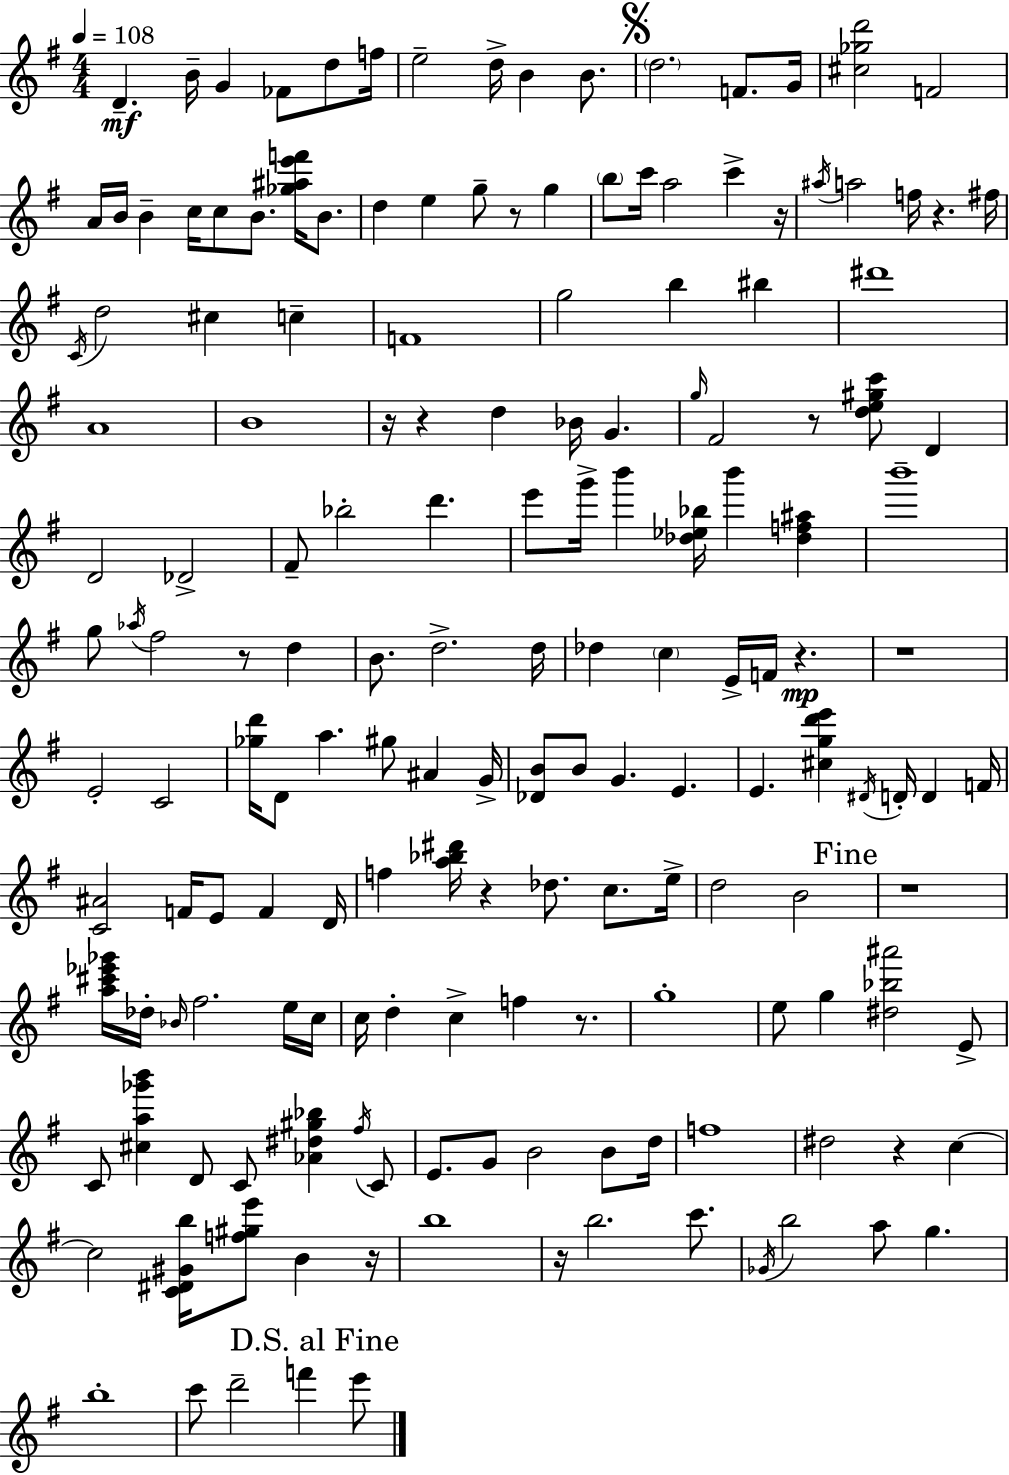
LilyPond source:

{
  \clef treble
  \numericTimeSignature
  \time 4/4
  \key g \major
  \tempo 4 = 108
  d'4.--\mf b'16-- g'4 fes'8 d''8 f''16 | e''2-- d''16-> b'4 b'8. | \mark \markup { \musicglyph "scripts.segno" } \parenthesize d''2. f'8. g'16 | <cis'' ges'' d'''>2 f'2 | \break a'16 b'16 b'4-- c''16 c''8 b'8. <ges'' ais'' e''' f'''>16 b'8. | d''4 e''4 g''8-- r8 g''4 | \parenthesize b''8 c'''16 a''2 c'''4-> r16 | \acciaccatura { ais''16 } a''2 f''16 r4. fis''16 | \break \acciaccatura { c'16 } d''2 cis''4 c''4-- | f'1 | g''2 b''4 bis''4 | dis'''1 | \break a'1 | b'1 | r16 r4 d''4 bes'16 g'4. | \grace { g''16 } fis'2 r8 <d'' e'' gis'' c'''>8 d'4 | \break d'2 des'2-> | fis'8-- bes''2-. d'''4. | e'''8 g'''16-> b'''4 <des'' ees'' bes''>16 b'''4 <des'' f'' ais''>4 | b'''1-- | \break g''8 \acciaccatura { aes''16 } fis''2 r8 d''4 | b'8. d''2.-> d''16 | des''4 \parenthesize c''4 e'16-> f'16 r4.\mp | r1 | \break e'2-. c'2 | <ges'' d'''>16 d'8 a''4. gis''8 ais'4 g'16-> | <des' b'>8 b'8 g'4. e'4. | e'4. <cis'' g'' d''' e'''>4 \acciaccatura { dis'16 } d'16-. d'4 f'16 | \break <c' ais'>2 f'16 e'8 f'4 d'16 | f''4 <a'' bes'' dis'''>16 r4 des''8. c''8. e''16-> | d''2 b'2 | \once \override Score.RehearsalMark.break-visibility = #begin-of-line-invisible \once \override Score.RehearsalMark.self-alignment-X = #RIGHT \mark "Fine" r1 | \break <a'' cis''' ees''' ges'''>16 des''16-. \grace { bes'16 } fis''2. e''16 c''16 | c''16 d''4-. c''4-> f''4 r8. | g''1-. | e''8 g''4 <dis'' bes'' ais'''>2 e'8-> | \break c'8 <cis'' a'' ges''' b'''>4 d'8 c'8 <aes' dis'' gis'' bes''>4 \acciaccatura { fis''16 } c'8 | e'8. g'8 b'2 b'8 d''16 | f''1 | dis''2 r4 c''4~ | \break c''2 <c' dis' gis' b''>16 <f'' gis'' e'''>8 b'4 r16 | b''1 | r16 b''2. c'''8. | \acciaccatura { ges'16 } b''2 a''8 g''4. | \break b''1-. | c'''8 d'''2-- f'''4 e'''8 | \once \override Score.RehearsalMark.break-visibility = #begin-of-line-invisible \once \override Score.RehearsalMark.self-alignment-X = #RIGHT \mark "D.S. al Fine" \bar "|."
}